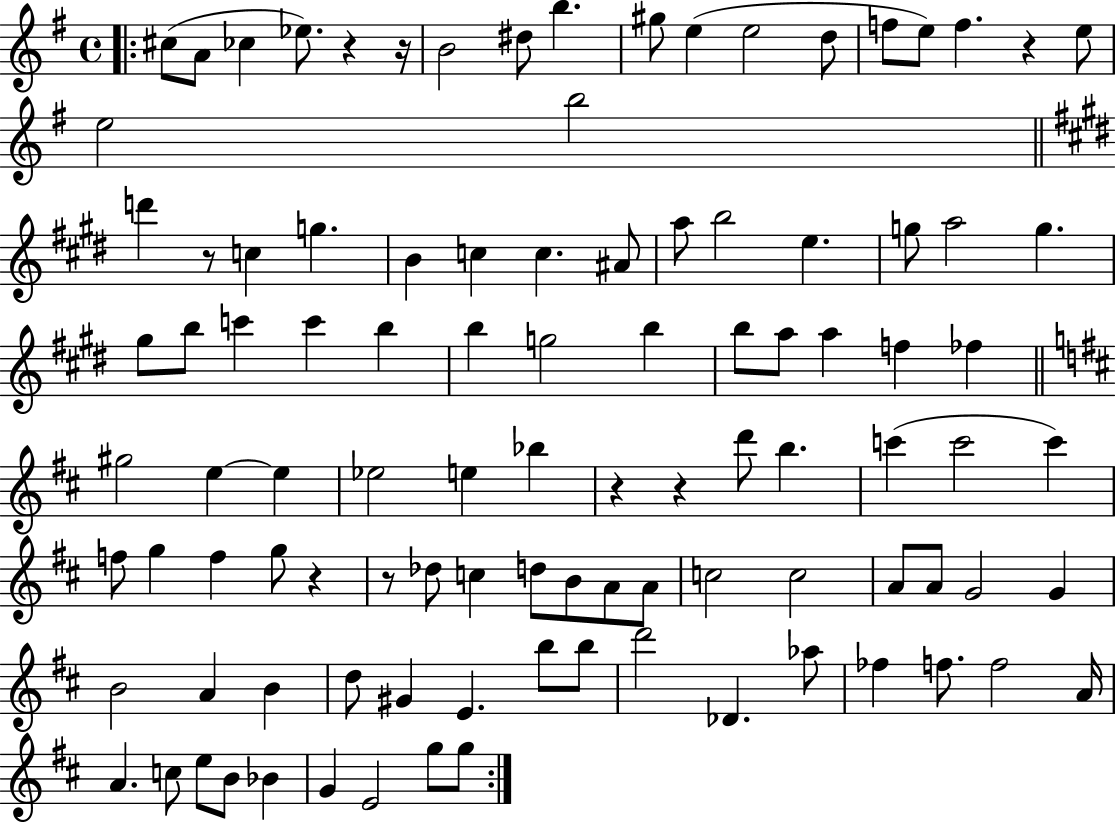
{
  \clef treble
  \time 4/4
  \defaultTimeSignature
  \key g \major
  \repeat volta 2 { \bar ".|:" cis''8( a'8 ces''4 ees''8.) r4 r16 | b'2 dis''8 b''4. | gis''8 e''4( e''2 d''8 | f''8 e''8) f''4. r4 e''8 | \break e''2 b''2 | \bar "||" \break \key e \major d'''4 r8 c''4 g''4. | b'4 c''4 c''4. ais'8 | a''8 b''2 e''4. | g''8 a''2 g''4. | \break gis''8 b''8 c'''4 c'''4 b''4 | b''4 g''2 b''4 | b''8 a''8 a''4 f''4 fes''4 | \bar "||" \break \key d \major gis''2 e''4~ e''4 | ees''2 e''4 bes''4 | r4 r4 d'''8 b''4. | c'''4( c'''2 c'''4) | \break f''8 g''4 f''4 g''8 r4 | r8 des''8 c''4 d''8 b'8 a'8 a'8 | c''2 c''2 | a'8 a'8 g'2 g'4 | \break b'2 a'4 b'4 | d''8 gis'4 e'4. b''8 b''8 | d'''2 des'4. aes''8 | fes''4 f''8. f''2 a'16 | \break a'4. c''8 e''8 b'8 bes'4 | g'4 e'2 g''8 g''8 | }
}